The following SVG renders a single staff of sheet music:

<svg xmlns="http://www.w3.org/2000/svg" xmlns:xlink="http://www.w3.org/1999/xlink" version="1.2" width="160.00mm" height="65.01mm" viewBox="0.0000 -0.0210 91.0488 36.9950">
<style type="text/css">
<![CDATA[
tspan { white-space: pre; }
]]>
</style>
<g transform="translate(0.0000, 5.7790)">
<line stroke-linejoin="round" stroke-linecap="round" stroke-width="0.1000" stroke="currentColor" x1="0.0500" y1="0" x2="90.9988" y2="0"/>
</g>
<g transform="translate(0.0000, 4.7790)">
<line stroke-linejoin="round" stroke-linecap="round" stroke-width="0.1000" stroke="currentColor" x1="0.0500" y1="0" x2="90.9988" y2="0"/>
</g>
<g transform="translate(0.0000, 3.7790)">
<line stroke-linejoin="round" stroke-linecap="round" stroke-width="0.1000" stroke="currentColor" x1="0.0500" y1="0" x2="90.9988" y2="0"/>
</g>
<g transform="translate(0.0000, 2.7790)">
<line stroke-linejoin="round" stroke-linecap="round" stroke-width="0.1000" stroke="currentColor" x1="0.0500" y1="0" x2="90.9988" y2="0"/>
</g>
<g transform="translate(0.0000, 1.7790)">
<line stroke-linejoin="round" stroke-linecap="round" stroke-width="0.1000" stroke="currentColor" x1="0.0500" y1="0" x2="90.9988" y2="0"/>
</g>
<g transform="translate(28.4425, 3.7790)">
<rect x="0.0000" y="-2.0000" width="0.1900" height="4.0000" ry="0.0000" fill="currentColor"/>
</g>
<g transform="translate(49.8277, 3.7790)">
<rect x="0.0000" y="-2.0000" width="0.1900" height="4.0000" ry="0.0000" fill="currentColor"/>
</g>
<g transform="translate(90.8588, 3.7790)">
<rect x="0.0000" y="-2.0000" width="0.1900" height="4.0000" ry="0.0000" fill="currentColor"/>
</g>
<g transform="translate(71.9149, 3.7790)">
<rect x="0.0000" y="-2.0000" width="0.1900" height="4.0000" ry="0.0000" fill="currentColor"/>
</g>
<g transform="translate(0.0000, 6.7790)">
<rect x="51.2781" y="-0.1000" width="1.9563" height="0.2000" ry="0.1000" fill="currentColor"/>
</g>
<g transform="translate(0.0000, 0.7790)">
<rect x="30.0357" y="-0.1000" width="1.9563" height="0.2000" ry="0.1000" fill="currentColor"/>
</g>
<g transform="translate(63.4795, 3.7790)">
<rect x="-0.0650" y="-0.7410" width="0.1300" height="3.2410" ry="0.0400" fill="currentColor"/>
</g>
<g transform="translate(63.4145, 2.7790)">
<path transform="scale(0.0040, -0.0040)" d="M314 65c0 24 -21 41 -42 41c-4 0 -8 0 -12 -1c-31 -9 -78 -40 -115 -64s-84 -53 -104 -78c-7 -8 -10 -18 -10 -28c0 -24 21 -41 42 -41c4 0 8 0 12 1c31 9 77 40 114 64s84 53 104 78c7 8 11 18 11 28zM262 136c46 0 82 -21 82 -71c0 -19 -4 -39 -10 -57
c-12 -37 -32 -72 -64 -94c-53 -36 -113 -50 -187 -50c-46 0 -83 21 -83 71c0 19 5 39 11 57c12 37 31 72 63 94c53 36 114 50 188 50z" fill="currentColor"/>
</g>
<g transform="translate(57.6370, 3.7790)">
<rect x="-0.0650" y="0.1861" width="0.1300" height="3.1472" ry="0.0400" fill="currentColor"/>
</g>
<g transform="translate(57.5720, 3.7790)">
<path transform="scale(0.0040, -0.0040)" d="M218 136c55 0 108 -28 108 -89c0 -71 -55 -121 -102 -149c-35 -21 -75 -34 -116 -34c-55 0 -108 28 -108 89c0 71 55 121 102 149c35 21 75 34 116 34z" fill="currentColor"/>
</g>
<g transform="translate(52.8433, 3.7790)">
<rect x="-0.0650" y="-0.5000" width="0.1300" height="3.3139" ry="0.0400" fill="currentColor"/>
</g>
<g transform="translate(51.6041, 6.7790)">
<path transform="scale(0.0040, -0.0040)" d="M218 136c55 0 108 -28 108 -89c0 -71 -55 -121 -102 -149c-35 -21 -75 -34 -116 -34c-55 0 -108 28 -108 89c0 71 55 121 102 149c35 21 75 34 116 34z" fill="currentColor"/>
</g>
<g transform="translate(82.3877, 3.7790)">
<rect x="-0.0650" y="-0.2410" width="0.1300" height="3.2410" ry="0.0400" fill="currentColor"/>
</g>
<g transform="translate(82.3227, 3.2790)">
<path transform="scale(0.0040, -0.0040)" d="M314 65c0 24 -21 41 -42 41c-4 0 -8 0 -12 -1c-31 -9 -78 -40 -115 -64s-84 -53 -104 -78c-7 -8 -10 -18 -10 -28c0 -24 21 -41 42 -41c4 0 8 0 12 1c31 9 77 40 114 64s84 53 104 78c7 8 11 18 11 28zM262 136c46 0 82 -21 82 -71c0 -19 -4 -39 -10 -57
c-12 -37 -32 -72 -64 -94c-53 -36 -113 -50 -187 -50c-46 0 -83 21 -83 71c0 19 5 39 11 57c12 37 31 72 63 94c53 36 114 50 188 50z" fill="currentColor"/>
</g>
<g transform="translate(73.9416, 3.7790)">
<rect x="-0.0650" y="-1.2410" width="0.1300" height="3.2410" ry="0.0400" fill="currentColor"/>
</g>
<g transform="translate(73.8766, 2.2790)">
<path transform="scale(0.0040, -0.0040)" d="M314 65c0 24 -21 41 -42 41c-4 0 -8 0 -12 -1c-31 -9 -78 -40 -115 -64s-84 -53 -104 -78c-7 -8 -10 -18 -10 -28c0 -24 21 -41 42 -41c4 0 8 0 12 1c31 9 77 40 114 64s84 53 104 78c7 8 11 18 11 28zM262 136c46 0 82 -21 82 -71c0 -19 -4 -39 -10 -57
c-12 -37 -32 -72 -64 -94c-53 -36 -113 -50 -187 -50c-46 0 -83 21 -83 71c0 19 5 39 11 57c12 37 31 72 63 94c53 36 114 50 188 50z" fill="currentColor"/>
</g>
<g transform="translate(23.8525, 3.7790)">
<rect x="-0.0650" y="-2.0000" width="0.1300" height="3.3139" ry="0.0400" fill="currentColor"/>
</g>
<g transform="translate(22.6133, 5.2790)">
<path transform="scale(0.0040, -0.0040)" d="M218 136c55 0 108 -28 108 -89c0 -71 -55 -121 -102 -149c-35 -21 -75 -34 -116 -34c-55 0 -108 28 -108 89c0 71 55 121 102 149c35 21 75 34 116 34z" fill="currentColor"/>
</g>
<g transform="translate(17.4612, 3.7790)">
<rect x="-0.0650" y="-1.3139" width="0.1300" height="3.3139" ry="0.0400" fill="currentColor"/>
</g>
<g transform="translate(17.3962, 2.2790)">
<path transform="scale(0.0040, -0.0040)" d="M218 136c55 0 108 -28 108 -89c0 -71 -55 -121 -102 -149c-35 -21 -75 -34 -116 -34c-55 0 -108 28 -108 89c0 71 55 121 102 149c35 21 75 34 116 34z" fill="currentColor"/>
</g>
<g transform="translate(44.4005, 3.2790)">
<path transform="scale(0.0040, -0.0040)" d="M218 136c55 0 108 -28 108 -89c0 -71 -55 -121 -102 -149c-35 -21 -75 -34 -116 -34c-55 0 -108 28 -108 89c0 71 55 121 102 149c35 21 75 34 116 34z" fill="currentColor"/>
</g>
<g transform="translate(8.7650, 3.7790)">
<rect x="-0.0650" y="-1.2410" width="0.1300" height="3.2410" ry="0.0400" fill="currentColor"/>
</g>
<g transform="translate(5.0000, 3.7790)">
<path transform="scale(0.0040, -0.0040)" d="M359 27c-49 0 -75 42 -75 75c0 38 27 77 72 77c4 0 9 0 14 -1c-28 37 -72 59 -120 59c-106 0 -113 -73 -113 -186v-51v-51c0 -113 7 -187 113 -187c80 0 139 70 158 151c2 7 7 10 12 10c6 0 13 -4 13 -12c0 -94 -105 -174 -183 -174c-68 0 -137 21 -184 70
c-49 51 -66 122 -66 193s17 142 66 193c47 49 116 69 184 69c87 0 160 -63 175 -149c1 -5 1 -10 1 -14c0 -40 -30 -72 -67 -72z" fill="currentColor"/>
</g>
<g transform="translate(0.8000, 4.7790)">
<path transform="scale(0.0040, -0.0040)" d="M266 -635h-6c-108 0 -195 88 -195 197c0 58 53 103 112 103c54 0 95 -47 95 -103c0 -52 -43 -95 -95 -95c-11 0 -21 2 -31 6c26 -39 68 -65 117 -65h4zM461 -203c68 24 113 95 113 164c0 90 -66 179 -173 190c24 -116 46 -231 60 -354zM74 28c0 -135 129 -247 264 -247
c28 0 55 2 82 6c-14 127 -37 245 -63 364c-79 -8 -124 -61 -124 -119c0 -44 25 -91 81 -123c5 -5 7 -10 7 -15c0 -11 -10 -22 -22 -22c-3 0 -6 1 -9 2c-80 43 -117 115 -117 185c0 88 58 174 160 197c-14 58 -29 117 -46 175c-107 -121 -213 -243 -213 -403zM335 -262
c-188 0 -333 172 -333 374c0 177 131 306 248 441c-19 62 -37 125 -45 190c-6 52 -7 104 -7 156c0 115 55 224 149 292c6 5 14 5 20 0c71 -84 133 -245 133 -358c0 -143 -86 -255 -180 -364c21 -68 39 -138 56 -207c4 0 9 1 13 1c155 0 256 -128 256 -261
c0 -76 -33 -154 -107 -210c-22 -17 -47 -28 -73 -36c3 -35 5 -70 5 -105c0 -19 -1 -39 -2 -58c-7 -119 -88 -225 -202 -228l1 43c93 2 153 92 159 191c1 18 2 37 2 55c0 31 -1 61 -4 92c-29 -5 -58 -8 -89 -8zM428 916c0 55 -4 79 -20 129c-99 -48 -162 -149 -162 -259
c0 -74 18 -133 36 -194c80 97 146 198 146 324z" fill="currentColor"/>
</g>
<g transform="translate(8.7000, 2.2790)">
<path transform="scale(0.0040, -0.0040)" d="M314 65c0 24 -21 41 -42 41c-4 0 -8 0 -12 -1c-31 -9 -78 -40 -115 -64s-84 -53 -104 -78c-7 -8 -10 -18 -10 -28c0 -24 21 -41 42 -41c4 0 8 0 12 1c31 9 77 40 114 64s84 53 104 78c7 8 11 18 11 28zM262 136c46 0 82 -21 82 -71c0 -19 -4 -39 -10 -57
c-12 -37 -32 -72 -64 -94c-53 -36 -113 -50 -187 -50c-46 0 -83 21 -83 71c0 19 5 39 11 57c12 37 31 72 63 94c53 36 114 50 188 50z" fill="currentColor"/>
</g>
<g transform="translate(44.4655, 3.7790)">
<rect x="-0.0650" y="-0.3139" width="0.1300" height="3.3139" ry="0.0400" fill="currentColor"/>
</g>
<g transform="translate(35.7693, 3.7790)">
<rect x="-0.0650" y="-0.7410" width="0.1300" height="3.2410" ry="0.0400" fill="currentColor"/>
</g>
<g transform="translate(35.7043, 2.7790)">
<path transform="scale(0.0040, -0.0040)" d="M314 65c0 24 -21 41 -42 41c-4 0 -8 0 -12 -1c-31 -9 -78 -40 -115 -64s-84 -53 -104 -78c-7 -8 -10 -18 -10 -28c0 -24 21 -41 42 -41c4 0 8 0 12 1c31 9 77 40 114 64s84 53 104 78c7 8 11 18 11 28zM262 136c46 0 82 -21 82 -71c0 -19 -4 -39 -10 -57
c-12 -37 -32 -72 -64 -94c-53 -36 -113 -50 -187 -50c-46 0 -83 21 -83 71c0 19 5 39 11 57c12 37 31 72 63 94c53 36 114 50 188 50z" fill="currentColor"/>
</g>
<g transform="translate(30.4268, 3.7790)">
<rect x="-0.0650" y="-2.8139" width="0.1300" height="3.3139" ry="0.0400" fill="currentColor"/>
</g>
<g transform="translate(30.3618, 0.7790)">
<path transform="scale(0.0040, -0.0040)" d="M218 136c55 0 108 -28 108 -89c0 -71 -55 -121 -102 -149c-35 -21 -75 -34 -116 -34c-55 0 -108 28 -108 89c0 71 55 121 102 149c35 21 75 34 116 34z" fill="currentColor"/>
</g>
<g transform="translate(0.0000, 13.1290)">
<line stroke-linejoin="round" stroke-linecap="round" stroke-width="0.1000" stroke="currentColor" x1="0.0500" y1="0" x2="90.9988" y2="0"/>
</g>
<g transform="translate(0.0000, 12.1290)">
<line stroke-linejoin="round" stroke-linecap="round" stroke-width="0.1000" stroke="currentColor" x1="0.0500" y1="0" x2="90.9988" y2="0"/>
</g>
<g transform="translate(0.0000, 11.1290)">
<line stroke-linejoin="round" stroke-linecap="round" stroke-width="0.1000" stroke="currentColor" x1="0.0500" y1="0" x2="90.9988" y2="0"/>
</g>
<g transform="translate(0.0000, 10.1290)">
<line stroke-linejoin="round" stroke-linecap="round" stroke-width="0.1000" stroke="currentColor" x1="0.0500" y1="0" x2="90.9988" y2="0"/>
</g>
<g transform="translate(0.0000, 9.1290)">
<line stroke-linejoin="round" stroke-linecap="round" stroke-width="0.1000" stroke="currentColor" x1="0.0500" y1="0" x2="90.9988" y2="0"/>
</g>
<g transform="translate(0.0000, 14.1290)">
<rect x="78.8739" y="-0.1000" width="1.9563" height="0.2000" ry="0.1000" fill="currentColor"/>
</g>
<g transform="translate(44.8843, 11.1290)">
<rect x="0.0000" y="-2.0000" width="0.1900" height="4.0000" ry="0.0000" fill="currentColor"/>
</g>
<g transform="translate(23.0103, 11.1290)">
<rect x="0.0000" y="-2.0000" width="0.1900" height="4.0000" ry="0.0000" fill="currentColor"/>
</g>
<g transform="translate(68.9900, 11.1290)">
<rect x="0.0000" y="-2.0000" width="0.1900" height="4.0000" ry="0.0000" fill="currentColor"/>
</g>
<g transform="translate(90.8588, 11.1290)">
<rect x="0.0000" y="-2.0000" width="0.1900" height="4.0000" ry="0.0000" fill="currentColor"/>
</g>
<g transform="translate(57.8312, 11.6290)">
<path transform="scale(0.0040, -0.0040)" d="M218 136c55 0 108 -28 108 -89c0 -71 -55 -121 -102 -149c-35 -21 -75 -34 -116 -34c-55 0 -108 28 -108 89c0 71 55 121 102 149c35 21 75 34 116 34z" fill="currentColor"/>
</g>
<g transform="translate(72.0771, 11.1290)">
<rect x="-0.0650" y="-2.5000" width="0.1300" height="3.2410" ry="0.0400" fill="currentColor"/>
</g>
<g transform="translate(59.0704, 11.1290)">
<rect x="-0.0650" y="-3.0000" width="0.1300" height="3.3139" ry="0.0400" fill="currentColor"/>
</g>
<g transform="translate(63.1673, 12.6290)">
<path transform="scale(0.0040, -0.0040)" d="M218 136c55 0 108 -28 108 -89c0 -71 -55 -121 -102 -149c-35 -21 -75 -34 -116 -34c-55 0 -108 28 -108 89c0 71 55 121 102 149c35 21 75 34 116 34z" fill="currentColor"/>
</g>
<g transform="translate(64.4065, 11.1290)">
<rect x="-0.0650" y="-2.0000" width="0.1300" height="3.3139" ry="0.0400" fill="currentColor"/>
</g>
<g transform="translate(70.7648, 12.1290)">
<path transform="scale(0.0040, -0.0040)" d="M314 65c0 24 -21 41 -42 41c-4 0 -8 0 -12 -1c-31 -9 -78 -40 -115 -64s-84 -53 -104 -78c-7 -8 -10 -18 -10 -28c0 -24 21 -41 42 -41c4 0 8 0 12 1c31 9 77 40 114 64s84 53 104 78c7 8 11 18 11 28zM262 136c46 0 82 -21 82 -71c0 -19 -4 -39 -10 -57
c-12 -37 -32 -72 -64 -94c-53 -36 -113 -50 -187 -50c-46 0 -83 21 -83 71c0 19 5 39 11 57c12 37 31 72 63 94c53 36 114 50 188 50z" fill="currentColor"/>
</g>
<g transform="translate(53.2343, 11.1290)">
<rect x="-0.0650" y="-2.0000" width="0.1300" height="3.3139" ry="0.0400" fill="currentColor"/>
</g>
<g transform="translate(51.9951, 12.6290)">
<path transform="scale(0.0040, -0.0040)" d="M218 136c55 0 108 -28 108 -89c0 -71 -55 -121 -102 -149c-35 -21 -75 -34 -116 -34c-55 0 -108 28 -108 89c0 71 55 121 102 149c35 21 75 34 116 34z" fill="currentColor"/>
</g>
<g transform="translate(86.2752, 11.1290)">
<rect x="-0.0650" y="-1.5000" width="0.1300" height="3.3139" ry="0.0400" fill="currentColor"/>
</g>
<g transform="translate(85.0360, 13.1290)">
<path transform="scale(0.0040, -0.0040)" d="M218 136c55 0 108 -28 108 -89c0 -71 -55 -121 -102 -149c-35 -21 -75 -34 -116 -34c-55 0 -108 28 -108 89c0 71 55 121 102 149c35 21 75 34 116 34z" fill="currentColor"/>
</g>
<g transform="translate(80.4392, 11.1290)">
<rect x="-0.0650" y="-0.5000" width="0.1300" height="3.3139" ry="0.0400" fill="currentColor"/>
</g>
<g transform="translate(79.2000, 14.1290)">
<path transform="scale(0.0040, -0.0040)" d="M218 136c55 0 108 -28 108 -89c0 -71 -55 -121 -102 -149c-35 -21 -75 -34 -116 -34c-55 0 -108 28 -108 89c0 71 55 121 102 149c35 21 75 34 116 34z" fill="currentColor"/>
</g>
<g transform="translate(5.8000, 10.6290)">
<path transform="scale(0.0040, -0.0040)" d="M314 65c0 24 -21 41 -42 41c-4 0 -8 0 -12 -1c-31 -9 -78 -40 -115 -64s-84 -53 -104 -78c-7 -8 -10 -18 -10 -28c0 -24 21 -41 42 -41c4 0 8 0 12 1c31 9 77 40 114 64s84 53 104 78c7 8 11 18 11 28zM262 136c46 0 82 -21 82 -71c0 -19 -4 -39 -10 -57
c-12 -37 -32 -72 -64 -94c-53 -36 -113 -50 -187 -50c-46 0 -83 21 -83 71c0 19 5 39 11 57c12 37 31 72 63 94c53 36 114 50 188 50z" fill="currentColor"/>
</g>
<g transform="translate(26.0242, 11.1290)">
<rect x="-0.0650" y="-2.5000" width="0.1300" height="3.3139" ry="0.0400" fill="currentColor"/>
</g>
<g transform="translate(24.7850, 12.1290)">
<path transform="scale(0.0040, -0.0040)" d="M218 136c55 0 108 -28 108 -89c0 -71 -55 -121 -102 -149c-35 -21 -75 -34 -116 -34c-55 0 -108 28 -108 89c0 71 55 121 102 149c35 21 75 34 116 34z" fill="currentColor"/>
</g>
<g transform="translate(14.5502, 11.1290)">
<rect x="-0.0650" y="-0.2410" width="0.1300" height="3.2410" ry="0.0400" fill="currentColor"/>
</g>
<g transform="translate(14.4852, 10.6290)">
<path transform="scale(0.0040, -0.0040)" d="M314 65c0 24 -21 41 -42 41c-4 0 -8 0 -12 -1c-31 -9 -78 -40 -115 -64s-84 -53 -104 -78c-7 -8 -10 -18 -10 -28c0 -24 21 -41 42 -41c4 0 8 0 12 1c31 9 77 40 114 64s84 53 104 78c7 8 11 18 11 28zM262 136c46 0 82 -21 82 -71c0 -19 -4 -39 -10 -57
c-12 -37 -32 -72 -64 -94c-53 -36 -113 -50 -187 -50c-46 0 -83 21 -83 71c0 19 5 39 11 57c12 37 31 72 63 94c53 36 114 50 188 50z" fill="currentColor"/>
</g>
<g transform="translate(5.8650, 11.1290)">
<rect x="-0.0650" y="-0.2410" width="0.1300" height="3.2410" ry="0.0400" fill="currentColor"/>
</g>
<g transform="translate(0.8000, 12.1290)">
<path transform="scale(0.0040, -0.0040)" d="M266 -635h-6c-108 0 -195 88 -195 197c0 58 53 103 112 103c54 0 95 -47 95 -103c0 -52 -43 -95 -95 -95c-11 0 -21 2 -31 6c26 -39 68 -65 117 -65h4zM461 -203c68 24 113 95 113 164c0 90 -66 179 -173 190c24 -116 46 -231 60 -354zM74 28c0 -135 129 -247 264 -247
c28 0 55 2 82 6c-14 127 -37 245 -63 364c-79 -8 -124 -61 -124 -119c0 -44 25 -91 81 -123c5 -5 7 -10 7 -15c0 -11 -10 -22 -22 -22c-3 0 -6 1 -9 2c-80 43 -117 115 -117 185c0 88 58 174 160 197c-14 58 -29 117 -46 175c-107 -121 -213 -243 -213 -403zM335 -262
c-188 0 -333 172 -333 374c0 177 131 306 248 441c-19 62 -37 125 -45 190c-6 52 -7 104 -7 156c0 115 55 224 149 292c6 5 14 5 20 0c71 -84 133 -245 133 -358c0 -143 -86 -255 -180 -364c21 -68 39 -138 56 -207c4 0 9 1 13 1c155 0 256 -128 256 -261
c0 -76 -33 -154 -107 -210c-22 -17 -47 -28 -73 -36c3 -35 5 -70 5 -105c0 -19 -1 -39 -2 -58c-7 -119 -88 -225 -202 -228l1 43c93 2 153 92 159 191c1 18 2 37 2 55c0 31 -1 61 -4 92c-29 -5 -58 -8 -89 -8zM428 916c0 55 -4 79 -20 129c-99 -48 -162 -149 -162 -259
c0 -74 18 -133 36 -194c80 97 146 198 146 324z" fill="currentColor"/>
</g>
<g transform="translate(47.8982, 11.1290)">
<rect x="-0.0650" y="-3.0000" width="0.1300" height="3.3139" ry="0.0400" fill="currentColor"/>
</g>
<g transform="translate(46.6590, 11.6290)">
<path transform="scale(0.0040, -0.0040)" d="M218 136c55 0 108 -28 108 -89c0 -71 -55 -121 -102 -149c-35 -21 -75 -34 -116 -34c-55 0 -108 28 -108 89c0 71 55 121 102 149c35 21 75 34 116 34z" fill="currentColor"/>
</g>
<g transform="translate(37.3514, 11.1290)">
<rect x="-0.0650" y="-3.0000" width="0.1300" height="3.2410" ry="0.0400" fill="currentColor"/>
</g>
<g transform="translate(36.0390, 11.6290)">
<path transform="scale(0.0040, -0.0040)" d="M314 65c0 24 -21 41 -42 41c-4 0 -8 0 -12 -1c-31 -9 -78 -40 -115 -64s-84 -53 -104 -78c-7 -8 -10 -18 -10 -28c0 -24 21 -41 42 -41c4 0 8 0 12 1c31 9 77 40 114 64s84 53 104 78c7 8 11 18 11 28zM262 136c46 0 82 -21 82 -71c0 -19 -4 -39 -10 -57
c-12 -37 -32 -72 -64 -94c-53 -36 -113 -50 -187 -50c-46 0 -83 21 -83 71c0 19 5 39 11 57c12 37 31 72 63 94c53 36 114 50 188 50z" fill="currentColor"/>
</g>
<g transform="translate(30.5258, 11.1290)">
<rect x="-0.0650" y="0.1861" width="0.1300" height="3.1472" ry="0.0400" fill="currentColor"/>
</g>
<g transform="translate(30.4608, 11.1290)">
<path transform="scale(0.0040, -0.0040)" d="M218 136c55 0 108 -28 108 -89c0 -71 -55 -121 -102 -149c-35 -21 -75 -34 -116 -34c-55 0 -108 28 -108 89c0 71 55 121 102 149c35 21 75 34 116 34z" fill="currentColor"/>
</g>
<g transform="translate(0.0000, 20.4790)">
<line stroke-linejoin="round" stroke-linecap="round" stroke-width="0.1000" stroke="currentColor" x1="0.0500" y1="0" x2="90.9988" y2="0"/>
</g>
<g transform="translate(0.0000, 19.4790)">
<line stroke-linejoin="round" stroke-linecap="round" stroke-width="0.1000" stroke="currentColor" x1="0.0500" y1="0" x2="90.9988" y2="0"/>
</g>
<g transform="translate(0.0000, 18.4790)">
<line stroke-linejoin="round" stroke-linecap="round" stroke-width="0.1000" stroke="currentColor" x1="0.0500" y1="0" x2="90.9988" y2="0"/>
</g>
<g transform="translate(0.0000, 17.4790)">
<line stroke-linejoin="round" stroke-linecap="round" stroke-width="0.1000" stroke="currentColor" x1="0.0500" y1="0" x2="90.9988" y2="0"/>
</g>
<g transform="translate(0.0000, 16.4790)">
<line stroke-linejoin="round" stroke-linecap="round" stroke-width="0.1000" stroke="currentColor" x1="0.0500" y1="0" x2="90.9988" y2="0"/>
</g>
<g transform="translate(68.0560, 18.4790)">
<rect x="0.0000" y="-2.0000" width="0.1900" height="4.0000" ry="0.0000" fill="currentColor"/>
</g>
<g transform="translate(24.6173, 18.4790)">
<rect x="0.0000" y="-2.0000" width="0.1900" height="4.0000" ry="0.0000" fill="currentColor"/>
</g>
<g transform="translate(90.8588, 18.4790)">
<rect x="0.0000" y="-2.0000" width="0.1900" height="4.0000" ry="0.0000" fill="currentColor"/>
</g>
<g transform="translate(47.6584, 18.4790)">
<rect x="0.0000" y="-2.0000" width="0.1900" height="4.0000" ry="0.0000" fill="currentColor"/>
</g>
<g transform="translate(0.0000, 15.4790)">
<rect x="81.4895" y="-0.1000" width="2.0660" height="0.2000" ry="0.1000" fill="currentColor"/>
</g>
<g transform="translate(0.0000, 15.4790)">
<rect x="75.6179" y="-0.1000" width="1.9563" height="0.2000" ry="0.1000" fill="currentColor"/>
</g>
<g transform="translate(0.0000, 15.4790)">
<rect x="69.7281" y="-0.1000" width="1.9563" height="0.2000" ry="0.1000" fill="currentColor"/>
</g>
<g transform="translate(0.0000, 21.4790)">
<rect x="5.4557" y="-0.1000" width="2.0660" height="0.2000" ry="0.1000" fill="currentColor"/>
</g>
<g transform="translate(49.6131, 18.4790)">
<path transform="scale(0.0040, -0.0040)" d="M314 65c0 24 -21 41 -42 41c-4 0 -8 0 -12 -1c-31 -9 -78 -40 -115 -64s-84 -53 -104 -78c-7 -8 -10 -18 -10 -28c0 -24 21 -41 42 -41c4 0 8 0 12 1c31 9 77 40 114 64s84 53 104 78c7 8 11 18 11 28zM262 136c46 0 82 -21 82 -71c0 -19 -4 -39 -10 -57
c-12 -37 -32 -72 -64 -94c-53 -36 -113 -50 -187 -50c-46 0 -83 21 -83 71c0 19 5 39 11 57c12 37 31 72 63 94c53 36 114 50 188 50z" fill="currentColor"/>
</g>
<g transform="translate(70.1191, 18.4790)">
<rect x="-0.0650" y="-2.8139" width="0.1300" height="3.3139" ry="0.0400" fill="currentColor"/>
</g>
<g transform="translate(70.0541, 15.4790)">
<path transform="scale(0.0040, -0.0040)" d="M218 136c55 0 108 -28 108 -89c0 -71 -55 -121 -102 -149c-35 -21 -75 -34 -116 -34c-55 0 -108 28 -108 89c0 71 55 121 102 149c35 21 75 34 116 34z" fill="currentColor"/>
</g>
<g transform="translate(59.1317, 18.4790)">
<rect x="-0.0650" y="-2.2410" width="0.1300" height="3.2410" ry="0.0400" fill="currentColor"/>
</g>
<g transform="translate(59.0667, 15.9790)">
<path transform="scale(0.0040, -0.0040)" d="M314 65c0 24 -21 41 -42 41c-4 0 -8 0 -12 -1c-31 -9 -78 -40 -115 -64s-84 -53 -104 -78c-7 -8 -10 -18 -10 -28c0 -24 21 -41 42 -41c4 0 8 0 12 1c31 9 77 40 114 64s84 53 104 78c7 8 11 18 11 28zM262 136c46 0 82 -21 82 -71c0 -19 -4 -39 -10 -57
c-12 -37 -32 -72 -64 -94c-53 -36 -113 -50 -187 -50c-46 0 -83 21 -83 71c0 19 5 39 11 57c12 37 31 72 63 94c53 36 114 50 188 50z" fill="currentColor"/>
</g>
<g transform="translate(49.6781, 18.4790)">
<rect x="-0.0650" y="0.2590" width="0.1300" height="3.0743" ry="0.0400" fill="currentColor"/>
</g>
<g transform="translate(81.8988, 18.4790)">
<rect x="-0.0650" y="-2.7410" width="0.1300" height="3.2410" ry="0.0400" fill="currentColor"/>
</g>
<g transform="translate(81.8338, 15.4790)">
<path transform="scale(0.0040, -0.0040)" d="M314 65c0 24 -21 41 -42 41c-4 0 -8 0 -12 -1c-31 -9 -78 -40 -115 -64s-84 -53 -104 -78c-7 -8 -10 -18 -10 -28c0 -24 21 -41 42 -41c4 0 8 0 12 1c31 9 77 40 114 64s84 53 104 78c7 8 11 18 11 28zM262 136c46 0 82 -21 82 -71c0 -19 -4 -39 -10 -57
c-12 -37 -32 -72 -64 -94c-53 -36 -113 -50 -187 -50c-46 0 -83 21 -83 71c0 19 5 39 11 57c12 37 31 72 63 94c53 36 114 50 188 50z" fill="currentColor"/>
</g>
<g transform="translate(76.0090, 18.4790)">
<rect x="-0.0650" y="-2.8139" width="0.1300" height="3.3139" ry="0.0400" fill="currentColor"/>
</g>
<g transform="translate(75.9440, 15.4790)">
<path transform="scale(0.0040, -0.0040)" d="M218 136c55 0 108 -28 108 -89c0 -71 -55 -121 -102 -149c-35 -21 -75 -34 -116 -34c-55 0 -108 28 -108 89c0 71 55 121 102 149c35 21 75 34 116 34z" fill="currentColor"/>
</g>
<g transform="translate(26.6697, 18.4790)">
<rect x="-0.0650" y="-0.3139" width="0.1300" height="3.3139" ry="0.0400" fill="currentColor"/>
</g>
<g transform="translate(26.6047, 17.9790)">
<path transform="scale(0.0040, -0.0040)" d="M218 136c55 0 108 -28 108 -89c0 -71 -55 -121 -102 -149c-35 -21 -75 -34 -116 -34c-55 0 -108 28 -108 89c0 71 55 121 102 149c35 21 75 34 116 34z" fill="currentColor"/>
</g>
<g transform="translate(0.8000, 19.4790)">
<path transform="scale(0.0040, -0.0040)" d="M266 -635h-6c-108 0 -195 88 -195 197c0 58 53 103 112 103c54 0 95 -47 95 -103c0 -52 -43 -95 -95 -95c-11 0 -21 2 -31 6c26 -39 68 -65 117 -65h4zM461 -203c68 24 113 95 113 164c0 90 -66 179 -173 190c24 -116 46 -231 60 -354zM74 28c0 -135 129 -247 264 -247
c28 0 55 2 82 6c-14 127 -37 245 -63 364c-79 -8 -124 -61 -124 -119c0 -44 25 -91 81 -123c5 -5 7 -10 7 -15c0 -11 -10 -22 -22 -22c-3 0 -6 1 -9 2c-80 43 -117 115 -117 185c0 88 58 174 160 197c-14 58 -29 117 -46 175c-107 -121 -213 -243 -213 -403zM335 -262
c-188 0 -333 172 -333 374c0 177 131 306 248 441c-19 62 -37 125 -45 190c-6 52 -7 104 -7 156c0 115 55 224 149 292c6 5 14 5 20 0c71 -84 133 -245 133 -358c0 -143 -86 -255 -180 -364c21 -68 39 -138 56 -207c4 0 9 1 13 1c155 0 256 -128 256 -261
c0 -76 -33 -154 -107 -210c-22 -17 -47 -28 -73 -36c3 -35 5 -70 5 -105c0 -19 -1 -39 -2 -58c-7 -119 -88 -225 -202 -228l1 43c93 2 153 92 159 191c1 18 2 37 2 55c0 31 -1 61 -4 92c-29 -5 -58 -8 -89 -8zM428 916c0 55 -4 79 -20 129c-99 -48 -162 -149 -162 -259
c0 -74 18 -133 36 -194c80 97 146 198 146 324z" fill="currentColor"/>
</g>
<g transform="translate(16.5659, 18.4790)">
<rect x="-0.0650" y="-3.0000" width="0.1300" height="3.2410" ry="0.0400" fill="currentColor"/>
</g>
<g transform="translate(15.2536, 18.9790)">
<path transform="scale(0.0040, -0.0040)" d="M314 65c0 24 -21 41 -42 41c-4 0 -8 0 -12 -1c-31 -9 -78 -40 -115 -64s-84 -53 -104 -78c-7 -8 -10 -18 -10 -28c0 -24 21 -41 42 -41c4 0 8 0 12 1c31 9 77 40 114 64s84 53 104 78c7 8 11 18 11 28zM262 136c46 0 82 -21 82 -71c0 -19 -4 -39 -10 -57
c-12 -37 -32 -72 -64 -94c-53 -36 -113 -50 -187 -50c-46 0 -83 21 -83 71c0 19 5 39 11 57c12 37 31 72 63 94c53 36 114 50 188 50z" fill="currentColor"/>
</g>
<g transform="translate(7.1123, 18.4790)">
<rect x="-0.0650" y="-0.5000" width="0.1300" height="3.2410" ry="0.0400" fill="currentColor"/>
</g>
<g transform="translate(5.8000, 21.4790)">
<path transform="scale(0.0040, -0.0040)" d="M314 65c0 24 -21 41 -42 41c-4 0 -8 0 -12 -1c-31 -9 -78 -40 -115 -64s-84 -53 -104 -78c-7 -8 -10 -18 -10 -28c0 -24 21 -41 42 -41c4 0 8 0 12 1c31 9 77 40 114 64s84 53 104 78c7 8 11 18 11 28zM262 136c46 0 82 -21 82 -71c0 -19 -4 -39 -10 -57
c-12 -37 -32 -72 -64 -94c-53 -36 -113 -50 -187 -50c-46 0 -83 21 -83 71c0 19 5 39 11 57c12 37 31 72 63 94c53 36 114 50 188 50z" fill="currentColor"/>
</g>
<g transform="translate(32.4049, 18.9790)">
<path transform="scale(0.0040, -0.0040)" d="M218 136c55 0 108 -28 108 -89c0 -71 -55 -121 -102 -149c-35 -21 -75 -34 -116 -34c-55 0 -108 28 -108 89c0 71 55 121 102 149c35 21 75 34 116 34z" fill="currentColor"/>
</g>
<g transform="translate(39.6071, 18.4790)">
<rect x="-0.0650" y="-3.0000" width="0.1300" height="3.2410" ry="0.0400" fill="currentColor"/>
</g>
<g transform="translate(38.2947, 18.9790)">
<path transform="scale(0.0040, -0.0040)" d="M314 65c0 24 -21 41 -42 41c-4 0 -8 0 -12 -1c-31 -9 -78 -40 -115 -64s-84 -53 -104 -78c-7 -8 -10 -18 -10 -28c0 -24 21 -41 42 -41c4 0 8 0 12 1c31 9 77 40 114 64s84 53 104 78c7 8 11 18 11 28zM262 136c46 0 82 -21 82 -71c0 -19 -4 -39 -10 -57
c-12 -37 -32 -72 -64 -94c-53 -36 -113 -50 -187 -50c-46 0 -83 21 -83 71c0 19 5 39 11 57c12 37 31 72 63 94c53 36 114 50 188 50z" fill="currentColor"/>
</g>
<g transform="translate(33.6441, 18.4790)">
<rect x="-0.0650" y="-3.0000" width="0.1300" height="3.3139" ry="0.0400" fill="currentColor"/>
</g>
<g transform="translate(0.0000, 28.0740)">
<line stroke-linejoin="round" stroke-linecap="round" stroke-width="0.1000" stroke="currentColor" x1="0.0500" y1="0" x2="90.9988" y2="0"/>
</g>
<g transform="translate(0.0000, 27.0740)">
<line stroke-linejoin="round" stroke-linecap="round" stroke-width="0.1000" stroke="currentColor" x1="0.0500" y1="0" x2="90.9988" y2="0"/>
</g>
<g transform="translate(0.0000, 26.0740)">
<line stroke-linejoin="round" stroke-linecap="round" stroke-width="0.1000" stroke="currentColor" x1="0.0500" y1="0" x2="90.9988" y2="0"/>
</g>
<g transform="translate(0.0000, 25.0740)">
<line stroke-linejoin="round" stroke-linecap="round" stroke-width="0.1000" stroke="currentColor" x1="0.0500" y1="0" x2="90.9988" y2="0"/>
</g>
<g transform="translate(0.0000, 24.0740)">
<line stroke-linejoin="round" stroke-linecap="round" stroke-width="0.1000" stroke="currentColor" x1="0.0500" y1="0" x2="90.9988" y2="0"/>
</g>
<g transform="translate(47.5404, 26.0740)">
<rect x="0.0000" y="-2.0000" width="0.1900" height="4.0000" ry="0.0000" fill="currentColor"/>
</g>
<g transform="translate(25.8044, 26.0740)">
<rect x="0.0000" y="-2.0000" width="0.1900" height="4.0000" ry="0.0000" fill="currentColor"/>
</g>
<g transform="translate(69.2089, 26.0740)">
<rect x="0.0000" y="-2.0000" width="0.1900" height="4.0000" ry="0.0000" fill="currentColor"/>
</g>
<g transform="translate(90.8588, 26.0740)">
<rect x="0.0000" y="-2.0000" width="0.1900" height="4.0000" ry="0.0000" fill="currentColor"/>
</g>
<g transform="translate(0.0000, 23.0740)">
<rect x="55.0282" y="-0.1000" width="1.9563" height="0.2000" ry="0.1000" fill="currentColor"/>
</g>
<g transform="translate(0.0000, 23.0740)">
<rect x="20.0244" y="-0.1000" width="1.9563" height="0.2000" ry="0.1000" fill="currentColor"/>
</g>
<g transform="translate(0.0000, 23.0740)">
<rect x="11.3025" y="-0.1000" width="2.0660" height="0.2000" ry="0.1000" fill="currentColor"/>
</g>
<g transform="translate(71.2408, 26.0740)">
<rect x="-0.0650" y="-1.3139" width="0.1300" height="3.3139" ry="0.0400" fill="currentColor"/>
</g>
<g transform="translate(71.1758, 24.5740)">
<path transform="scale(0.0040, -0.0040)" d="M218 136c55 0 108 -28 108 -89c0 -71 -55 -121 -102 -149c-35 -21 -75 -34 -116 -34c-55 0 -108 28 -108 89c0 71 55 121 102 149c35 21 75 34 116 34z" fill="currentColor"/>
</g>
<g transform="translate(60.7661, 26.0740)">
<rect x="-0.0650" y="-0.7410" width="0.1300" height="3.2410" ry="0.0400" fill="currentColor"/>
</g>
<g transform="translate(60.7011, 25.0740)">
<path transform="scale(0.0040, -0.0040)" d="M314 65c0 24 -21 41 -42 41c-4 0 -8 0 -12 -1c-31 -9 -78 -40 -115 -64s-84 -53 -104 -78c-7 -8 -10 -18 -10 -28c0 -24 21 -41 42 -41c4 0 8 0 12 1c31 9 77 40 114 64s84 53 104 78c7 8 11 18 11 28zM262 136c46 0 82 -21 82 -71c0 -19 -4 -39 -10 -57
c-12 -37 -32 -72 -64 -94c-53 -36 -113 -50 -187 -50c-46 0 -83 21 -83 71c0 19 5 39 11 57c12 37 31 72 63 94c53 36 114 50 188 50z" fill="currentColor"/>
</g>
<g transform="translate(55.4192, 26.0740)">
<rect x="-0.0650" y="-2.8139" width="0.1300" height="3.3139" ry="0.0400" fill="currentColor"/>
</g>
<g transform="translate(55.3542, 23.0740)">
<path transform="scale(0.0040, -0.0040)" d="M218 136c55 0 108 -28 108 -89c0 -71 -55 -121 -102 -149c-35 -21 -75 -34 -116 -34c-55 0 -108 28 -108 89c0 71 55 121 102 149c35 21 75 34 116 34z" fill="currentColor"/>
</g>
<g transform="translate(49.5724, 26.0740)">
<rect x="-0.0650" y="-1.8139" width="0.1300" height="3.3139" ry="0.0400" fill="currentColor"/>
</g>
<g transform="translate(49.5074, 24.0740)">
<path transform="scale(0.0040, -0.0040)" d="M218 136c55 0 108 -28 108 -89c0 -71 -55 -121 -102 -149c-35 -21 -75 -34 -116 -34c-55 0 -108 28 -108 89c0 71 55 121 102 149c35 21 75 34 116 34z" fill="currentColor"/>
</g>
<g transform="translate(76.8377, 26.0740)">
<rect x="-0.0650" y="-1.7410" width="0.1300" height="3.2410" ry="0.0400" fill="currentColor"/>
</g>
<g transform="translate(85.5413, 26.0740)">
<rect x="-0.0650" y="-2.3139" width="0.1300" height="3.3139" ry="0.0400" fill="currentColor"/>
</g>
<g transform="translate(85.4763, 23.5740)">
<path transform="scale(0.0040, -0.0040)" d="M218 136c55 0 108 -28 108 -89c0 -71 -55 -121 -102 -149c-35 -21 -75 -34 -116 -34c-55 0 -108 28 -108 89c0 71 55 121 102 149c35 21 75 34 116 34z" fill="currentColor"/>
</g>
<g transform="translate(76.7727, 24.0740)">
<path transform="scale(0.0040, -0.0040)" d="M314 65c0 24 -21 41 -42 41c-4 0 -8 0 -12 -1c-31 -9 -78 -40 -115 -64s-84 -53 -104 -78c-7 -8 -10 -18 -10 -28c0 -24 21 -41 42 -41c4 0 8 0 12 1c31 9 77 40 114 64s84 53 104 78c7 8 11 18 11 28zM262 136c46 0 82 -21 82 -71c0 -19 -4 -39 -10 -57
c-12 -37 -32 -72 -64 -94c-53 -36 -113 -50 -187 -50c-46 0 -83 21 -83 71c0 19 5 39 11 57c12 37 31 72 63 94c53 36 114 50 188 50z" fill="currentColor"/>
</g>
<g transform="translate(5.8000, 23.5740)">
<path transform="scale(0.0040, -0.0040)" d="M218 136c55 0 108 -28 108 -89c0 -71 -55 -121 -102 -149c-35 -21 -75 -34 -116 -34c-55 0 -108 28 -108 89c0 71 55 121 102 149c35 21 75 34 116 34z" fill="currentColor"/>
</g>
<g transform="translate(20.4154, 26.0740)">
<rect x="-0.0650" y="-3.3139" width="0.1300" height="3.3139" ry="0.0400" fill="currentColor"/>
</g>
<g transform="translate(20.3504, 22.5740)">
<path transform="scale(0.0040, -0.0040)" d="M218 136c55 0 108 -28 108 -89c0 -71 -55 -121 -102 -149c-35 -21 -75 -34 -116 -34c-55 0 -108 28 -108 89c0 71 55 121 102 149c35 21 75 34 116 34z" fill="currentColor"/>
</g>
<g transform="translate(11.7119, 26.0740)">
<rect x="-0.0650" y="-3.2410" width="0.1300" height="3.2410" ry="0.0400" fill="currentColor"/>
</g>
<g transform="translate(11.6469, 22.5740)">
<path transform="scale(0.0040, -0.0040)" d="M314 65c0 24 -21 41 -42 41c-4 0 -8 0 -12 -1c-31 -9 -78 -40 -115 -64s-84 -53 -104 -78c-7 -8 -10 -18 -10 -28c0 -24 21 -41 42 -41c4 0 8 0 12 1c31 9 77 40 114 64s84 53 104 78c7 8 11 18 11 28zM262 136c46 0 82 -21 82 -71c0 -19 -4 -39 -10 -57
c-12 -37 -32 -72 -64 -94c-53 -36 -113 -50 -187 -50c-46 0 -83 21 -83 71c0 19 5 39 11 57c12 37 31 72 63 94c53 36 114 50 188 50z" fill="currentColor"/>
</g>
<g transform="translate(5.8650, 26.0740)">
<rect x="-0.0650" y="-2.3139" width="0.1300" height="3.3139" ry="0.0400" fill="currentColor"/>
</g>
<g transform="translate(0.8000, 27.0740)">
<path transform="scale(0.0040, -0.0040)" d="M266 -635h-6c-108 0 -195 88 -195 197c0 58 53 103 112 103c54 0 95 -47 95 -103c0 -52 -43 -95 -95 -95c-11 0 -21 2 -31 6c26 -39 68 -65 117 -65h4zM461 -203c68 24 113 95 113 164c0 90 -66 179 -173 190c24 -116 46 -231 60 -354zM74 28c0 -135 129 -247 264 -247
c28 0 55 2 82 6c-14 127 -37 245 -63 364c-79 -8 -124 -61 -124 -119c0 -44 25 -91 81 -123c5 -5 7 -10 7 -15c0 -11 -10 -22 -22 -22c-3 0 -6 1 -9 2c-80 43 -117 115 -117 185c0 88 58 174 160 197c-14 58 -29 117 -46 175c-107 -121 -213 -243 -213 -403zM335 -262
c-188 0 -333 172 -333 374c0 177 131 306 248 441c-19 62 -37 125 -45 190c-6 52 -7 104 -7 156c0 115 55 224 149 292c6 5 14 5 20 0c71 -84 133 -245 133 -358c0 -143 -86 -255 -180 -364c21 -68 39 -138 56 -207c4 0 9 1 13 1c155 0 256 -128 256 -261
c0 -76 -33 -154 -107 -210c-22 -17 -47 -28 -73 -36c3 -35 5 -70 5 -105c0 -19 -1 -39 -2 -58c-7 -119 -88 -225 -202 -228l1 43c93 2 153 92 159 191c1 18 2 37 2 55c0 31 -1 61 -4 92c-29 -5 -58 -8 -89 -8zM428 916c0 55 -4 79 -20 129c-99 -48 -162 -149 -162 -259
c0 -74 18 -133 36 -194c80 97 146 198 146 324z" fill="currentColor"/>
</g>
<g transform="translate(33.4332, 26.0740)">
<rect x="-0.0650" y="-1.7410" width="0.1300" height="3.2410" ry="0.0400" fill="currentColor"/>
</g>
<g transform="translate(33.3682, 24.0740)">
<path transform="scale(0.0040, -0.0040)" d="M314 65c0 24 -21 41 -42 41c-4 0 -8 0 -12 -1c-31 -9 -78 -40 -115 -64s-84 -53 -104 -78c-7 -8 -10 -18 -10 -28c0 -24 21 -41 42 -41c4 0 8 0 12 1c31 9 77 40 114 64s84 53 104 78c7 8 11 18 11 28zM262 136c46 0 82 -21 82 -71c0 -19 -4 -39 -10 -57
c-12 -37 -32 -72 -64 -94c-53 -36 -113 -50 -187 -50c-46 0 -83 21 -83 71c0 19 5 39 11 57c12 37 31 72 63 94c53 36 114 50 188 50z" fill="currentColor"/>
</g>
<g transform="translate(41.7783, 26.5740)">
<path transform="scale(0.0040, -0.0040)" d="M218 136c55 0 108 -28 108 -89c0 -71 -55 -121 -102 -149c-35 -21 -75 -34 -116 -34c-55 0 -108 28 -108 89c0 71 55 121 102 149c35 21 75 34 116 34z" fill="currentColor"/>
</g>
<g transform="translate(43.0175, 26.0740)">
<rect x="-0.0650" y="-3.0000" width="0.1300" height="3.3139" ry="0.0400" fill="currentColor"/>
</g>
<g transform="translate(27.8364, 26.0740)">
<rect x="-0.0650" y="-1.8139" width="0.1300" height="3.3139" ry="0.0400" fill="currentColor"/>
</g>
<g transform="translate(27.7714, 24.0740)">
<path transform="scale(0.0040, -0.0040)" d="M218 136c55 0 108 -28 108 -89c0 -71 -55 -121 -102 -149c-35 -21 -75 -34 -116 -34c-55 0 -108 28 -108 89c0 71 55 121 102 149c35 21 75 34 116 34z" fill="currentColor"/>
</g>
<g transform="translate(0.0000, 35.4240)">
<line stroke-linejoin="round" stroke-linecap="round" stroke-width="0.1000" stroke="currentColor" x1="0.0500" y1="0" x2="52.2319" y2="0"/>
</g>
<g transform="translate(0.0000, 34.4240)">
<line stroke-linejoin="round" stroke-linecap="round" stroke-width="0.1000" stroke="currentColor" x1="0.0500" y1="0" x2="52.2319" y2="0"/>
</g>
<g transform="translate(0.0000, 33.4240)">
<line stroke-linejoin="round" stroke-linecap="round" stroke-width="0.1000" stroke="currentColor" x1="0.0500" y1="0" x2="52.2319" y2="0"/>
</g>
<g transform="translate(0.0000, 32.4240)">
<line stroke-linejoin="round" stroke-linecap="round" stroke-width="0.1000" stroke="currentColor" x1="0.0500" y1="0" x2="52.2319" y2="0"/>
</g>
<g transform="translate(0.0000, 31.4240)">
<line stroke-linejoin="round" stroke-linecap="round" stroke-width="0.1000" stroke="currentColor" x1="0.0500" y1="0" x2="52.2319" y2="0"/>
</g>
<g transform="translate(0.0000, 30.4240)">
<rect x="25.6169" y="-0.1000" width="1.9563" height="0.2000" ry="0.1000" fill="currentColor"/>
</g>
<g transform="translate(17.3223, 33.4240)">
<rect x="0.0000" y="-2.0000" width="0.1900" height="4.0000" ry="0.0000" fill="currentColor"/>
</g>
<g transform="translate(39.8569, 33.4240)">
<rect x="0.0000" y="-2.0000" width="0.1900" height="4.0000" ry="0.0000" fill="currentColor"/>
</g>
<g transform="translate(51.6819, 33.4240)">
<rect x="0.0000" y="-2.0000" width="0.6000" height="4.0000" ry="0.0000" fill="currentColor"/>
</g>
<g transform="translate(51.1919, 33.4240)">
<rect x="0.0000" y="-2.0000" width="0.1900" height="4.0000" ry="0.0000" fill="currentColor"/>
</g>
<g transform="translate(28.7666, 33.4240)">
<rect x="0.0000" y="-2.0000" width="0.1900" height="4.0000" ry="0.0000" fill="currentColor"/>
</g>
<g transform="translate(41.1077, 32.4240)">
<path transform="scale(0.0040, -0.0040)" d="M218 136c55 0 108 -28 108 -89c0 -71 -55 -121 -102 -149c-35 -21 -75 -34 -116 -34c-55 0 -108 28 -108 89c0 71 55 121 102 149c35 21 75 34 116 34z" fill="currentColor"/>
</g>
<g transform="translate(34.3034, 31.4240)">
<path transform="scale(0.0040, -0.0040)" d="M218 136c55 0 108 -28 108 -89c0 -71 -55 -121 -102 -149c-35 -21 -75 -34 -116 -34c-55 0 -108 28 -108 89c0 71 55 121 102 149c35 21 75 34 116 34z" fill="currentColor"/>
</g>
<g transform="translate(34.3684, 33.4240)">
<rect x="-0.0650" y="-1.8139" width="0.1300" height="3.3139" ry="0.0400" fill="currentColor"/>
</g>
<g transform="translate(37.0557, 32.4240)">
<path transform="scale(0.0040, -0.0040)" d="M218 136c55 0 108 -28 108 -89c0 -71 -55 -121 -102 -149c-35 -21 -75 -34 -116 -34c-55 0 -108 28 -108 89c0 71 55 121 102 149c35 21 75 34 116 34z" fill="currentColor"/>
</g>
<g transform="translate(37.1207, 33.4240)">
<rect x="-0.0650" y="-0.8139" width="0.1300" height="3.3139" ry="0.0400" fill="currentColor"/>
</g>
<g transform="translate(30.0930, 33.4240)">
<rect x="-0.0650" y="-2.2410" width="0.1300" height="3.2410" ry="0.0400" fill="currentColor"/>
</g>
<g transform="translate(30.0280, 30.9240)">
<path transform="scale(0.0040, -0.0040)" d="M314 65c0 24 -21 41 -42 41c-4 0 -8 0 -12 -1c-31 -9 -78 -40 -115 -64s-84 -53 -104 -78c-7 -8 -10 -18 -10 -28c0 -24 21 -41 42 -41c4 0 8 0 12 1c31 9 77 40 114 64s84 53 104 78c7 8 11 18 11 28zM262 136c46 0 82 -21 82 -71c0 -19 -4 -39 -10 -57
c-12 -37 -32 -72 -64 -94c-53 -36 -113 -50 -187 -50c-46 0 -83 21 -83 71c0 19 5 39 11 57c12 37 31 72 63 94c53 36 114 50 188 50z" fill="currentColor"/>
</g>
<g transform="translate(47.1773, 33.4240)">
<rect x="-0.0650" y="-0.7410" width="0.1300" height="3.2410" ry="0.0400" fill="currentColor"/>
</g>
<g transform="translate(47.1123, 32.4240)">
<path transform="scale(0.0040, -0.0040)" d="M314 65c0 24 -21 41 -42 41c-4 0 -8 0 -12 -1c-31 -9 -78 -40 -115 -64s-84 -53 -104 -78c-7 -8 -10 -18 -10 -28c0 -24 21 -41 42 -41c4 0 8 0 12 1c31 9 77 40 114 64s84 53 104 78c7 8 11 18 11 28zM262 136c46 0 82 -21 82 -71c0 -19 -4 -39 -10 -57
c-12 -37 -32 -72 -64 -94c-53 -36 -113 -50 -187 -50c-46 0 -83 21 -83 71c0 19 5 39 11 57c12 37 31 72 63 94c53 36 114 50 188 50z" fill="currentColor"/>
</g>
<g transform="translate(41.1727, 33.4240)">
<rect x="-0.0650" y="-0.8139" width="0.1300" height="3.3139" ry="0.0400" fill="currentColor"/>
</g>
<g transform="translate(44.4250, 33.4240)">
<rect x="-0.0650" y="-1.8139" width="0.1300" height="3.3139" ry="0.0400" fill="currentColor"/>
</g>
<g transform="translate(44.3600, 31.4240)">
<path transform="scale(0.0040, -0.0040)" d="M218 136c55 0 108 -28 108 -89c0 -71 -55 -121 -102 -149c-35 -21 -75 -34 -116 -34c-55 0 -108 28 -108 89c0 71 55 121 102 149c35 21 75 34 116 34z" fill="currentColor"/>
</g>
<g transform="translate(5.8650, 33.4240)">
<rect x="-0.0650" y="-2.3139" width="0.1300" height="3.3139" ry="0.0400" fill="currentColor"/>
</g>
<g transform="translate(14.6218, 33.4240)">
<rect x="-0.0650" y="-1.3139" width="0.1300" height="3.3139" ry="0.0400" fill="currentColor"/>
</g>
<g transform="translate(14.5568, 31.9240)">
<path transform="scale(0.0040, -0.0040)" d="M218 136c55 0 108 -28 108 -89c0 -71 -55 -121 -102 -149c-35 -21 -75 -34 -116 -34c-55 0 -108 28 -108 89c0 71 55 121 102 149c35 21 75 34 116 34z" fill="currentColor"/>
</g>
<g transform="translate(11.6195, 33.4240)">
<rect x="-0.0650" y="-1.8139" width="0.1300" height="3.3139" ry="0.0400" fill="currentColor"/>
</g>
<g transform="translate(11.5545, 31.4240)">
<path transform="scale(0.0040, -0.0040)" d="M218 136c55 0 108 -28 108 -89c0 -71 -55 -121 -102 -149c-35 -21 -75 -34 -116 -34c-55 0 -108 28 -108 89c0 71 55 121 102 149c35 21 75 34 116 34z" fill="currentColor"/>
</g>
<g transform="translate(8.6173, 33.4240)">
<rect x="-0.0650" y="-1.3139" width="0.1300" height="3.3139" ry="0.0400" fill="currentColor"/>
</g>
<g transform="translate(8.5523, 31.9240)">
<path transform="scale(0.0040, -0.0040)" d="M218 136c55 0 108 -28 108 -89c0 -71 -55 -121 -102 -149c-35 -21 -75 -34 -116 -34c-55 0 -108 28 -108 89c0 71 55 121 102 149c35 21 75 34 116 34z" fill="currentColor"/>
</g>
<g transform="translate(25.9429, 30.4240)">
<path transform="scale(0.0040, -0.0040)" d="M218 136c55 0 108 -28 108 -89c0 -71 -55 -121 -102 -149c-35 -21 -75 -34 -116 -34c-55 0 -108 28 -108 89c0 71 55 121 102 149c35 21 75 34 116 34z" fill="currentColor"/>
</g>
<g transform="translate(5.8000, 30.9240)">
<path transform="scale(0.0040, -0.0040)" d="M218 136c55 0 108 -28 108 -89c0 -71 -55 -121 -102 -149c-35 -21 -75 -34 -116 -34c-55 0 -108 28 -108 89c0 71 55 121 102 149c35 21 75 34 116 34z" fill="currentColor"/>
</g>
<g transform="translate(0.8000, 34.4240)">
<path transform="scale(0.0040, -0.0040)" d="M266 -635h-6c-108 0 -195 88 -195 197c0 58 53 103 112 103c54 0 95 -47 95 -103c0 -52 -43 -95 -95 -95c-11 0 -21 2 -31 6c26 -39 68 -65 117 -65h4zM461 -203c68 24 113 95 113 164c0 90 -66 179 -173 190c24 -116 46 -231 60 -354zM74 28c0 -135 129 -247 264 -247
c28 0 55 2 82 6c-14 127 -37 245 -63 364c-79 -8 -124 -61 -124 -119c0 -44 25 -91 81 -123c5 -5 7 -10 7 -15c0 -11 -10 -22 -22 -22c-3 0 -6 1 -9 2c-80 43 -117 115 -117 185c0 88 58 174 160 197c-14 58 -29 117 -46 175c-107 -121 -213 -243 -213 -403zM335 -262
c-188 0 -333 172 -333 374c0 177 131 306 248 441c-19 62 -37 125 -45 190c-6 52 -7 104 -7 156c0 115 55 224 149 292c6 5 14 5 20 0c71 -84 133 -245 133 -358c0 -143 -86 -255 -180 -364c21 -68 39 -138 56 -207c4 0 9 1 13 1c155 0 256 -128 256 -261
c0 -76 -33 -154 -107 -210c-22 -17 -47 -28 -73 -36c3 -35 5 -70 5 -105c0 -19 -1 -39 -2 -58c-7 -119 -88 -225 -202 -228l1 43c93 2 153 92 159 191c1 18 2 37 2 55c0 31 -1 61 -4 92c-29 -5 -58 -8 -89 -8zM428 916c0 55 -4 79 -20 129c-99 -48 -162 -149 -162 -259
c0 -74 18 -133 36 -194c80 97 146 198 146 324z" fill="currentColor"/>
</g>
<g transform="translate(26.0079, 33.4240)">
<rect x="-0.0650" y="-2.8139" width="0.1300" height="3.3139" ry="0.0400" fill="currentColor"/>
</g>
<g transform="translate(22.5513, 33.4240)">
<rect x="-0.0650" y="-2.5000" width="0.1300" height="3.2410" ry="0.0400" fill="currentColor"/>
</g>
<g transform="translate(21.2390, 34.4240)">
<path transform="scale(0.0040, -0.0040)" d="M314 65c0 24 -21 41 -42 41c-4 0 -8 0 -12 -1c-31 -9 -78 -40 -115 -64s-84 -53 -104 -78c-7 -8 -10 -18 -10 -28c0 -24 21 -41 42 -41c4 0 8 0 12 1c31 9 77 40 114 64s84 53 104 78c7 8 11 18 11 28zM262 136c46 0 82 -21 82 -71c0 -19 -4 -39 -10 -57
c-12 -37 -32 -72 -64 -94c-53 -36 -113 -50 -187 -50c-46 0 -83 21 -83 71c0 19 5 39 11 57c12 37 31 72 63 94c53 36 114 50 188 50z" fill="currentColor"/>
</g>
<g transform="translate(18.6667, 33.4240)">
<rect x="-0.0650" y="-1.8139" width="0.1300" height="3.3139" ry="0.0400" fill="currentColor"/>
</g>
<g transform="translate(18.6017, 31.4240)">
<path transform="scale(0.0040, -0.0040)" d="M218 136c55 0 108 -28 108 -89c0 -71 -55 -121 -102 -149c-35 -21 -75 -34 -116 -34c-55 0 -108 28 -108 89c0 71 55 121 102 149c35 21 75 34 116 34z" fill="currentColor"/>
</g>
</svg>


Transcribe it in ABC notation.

X:1
T:
M:C
L:1/8
K:C
e4 e2 F2 | a2 d4 c2 | C2 B2 d4 | e4 c4 |
c4 c4 | G2 B2 A4 | A2 F2 A2 F2 | G4 C2 E2 |
C4 A4 | c2 A2 A4 | B4 g4 | a2 a2 a4 |
g2 b4 b2 | f2 f4 A2 | f2 a2 d4 | e2 f4 g2 |
g2 e2 f2 e2 | f2 G4 a2 | g4 f2 d2 | d2 f2 d4 |]